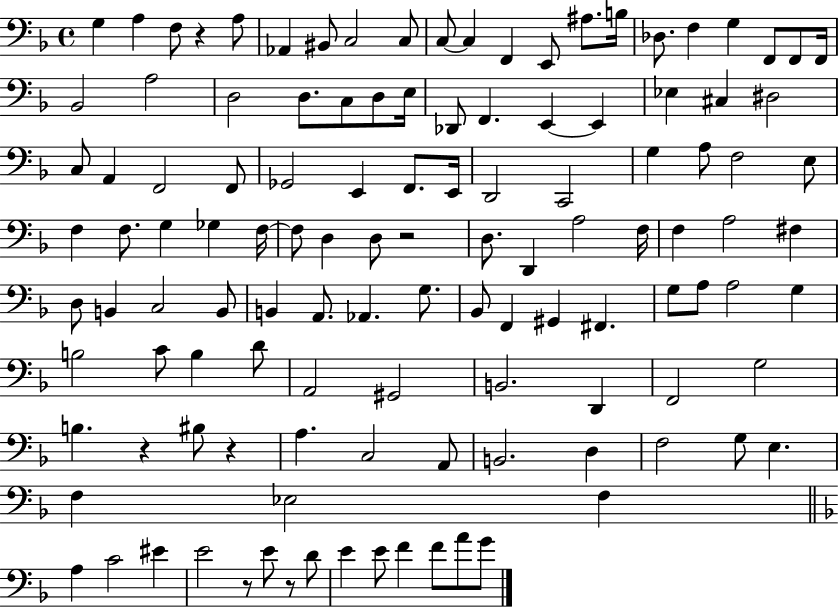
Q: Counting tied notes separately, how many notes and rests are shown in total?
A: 120